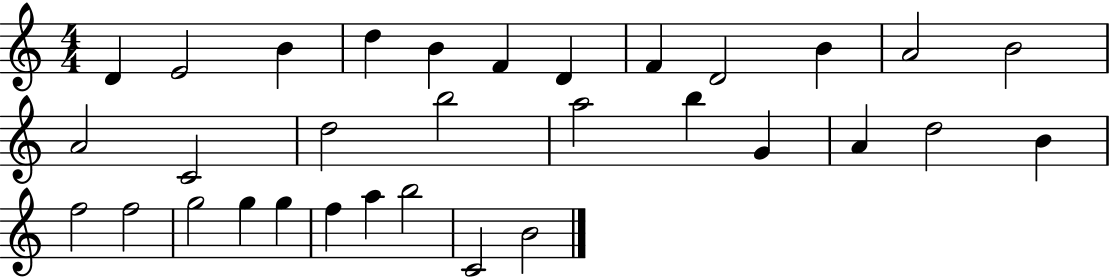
{
  \clef treble
  \numericTimeSignature
  \time 4/4
  \key c \major
  d'4 e'2 b'4 | d''4 b'4 f'4 d'4 | f'4 d'2 b'4 | a'2 b'2 | \break a'2 c'2 | d''2 b''2 | a''2 b''4 g'4 | a'4 d''2 b'4 | \break f''2 f''2 | g''2 g''4 g''4 | f''4 a''4 b''2 | c'2 b'2 | \break \bar "|."
}